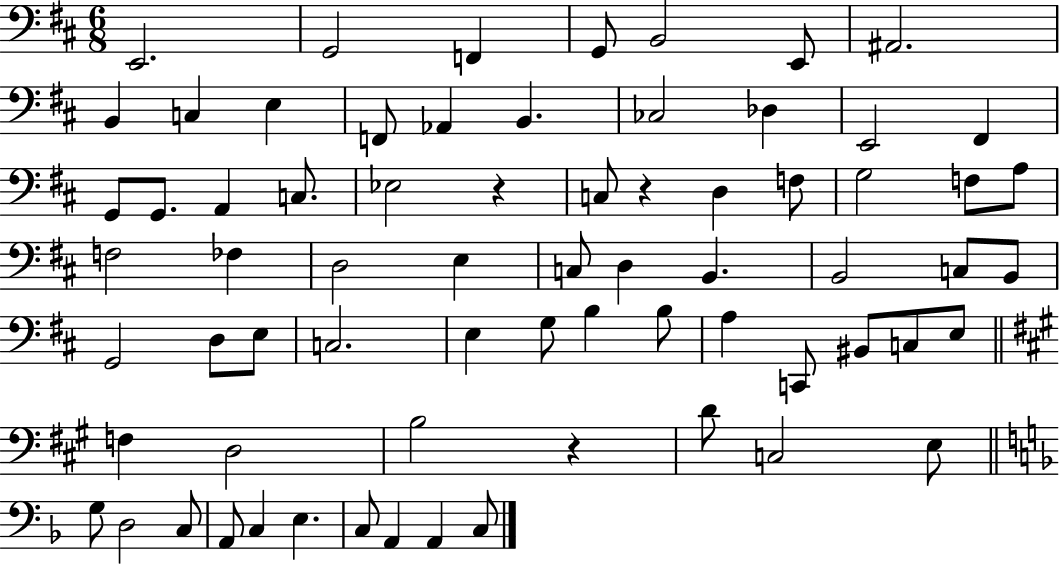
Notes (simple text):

E2/h. G2/h F2/q G2/e B2/h E2/e A#2/h. B2/q C3/q E3/q F2/e Ab2/q B2/q. Cb3/h Db3/q E2/h F#2/q G2/e G2/e. A2/q C3/e. Eb3/h R/q C3/e R/q D3/q F3/e G3/h F3/e A3/e F3/h Fb3/q D3/h E3/q C3/e D3/q B2/q. B2/h C3/e B2/e G2/h D3/e E3/e C3/h. E3/q G3/e B3/q B3/e A3/q C2/e B#2/e C3/e E3/e F3/q D3/h B3/h R/q D4/e C3/h E3/e G3/e D3/h C3/e A2/e C3/q E3/q. C3/e A2/q A2/q C3/e